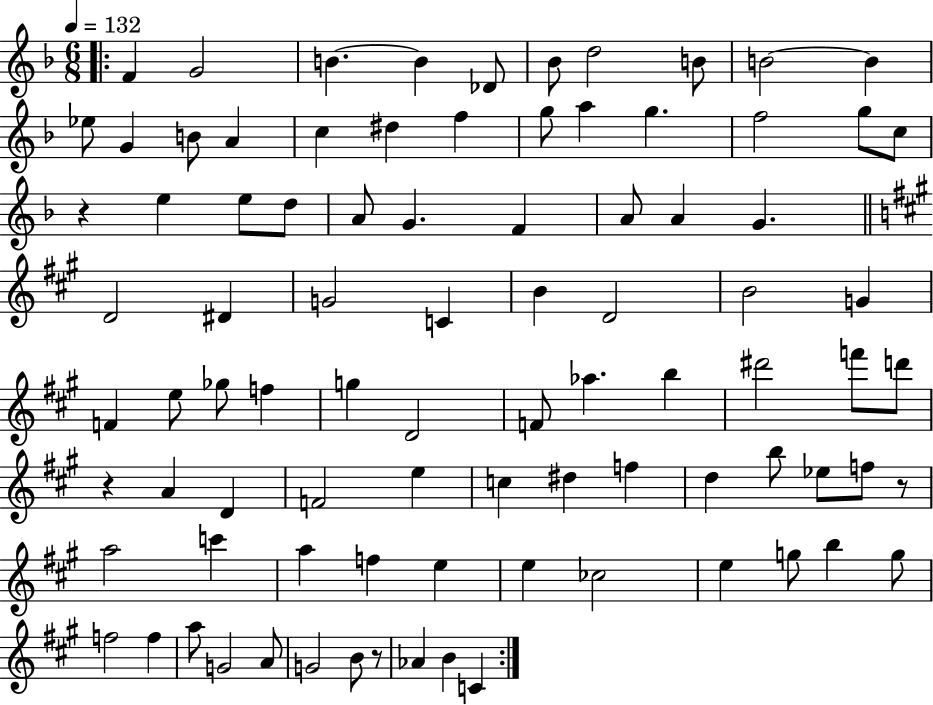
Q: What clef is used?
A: treble